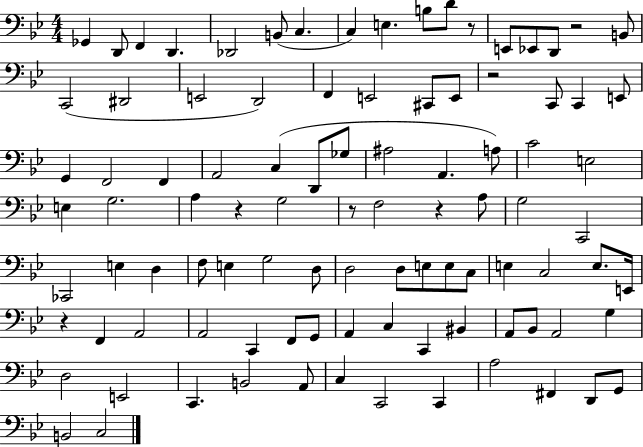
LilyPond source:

{
  \clef bass
  \numericTimeSignature
  \time 4/4
  \key bes \major
  ges,4 d,8 f,4 d,4. | des,2 b,8( c4. | c4) e4. b8 d'8 r8 | e,8 ees,8 d,8 r2 b,8 | \break c,2( dis,2 | e,2 d,2) | f,4 e,2 cis,8 e,8 | r2 c,8 c,4 e,8 | \break g,4 f,2 f,4 | a,2 c4( d,8 ges8 | ais2 a,4. a8) | c'2 e2 | \break e4 g2. | a4 r4 g2 | r8 f2 r4 a8 | g2 c,2 | \break ces,2 e4 d4 | f8 e4 g2 d8 | d2 d8 e8 e8 c8 | e4 c2 e8. e,16 | \break r4 f,4 a,2 | a,2 c,4 f,8 g,8 | a,4 c4 c,4 bis,4 | a,8 bes,8 a,2 g4 | \break d2 e,2 | c,4. b,2 a,8 | c4 c,2 c,4 | a2 fis,4 d,8 g,8 | \break b,2 c2 | \bar "|."
}